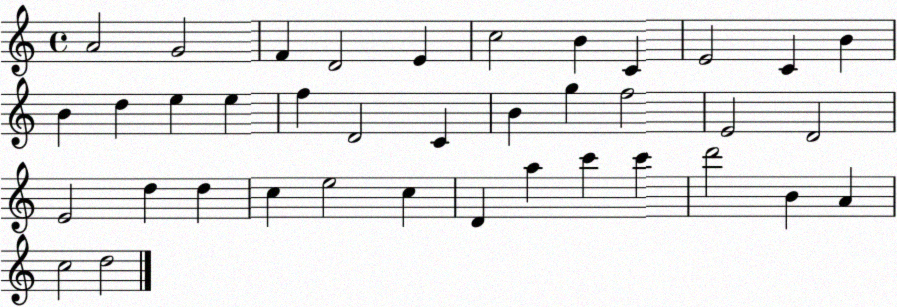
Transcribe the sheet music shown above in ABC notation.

X:1
T:
M:C
L:1/8
K:C
A4 G4 | F2 D4 E2 | c4 B2 C2 | E4 C2 B2 |
B2 d2 e2 e2 | f2 D4 C2 | B2 g2 f4 | E4 D4 |
E4 d2 d2 | c2 e4 c2 | D2 a2 c'2 c'2 | d'4 B2 A2 |
c4 d4 |]